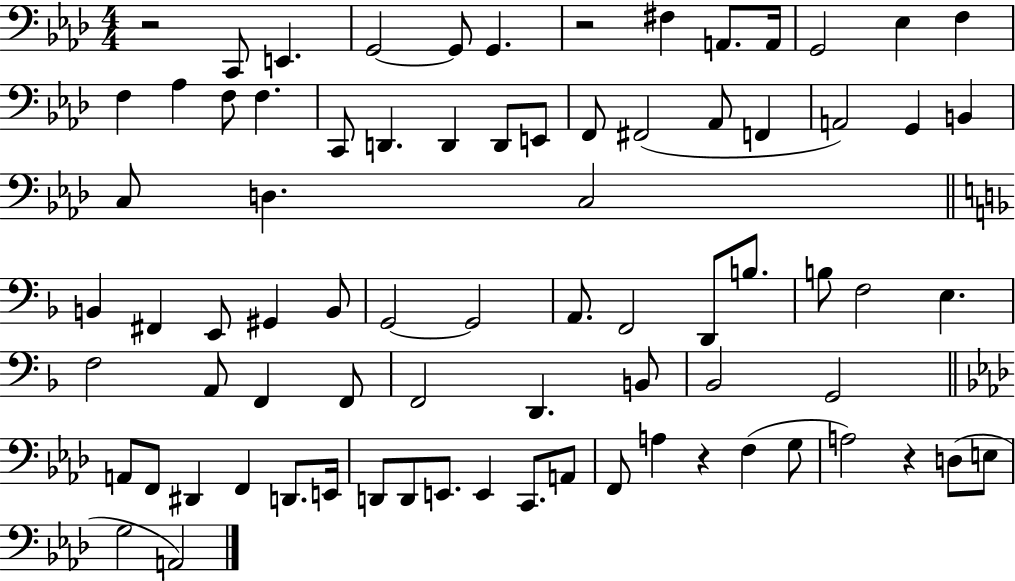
{
  \clef bass
  \numericTimeSignature
  \time 4/4
  \key aes \major
  r2 c,8 e,4. | g,2~ g,8 g,4. | r2 fis4 a,8. a,16 | g,2 ees4 f4 | \break f4 aes4 f8 f4. | c,8 d,4. d,4 d,8 e,8 | f,8 fis,2( aes,8 f,4 | a,2) g,4 b,4 | \break c8 d4. c2 | \bar "||" \break \key f \major b,4 fis,4 e,8 gis,4 b,8 | g,2~ g,2 | a,8. f,2 d,8 b8. | b8 f2 e4. | \break f2 a,8 f,4 f,8 | f,2 d,4. b,8 | bes,2 g,2 | \bar "||" \break \key aes \major a,8 f,8 dis,4 f,4 d,8. e,16 | d,8 d,8 e,8. e,4 c,8. a,8 | f,8 a4 r4 f4( g8 | a2) r4 d8( e8 | \break g2 a,2) | \bar "|."
}